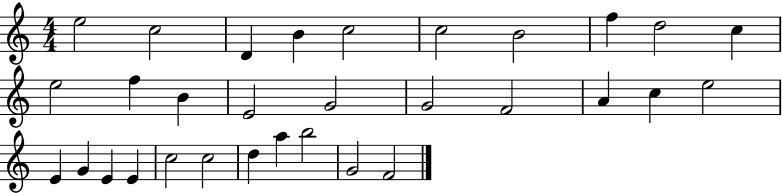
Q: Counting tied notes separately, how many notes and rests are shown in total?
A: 31